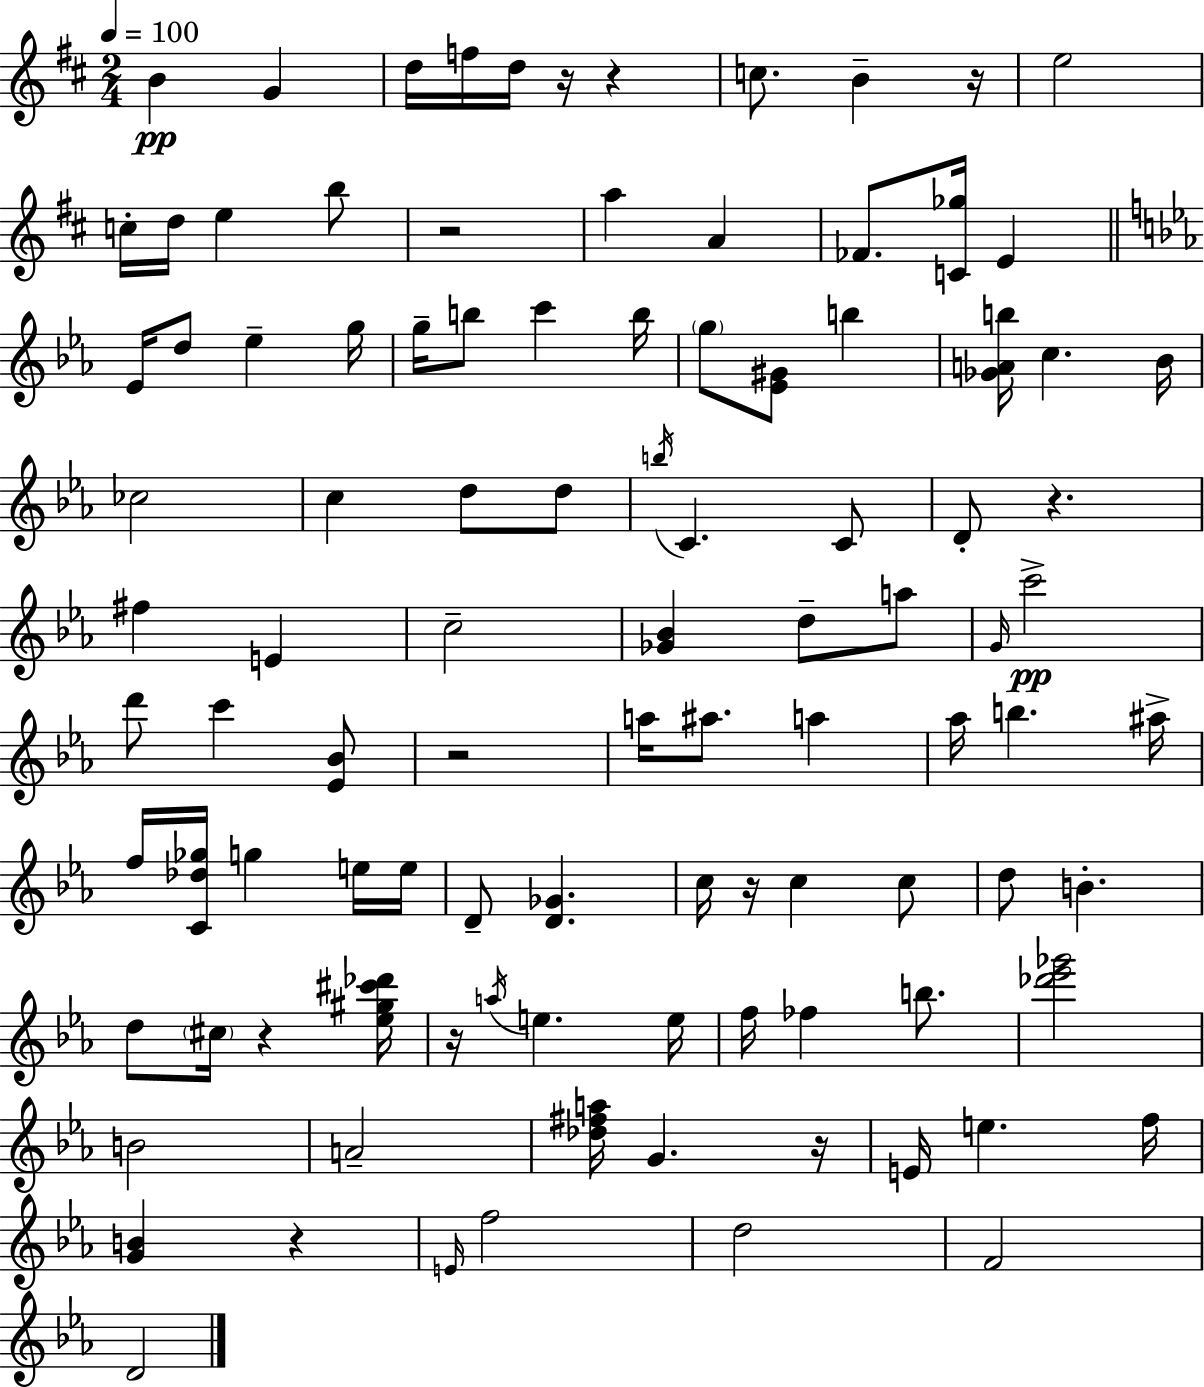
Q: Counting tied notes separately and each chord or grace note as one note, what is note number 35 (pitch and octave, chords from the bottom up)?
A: D5